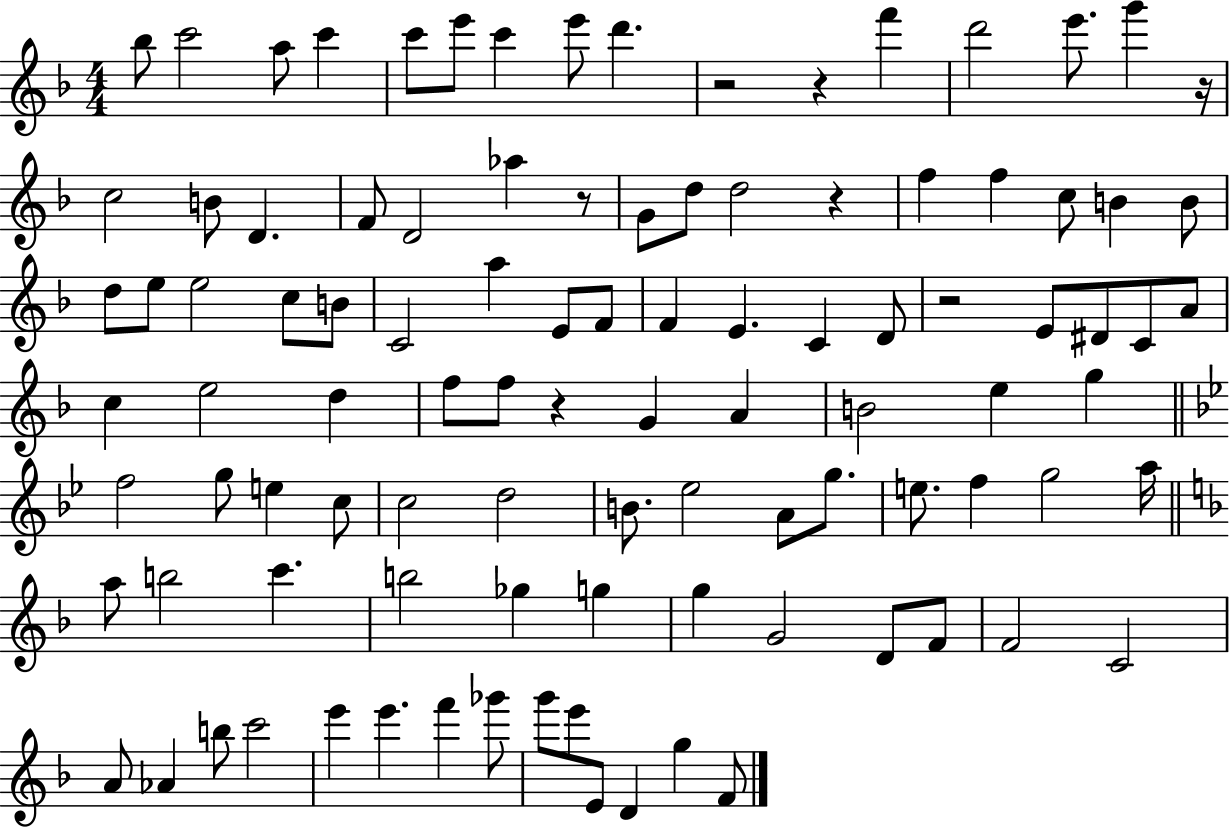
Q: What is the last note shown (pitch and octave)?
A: F4